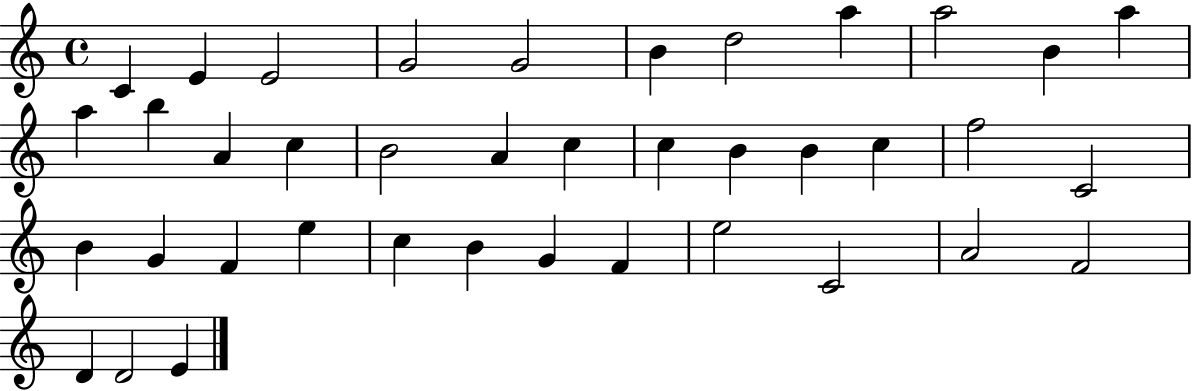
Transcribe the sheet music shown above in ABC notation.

X:1
T:
M:C
L:1/8
K:C
C2 E2 E4 | G4 G4 | B2 d4 a2 | a4 B2 a2 |
a2 b2 A2 c2 | B4 A2 c2 | c2 B2 B2 c2 | f4 C4 |
B2 G2 F2 e2 | c2 B2 G2 F2 | e4 C4 | A4 F4 |
D2 D4 E2 |]